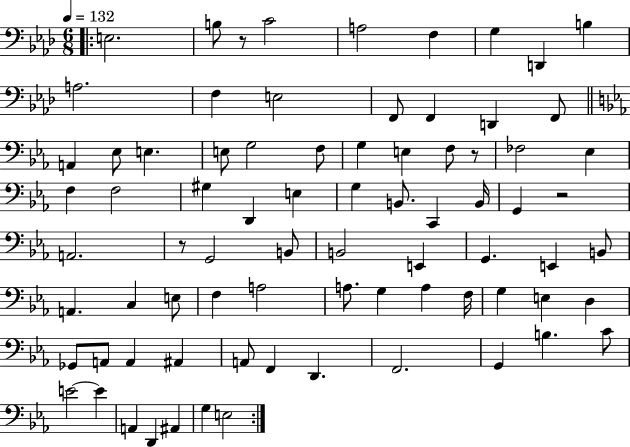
E3/h. B3/e R/e C4/h A3/h F3/q G3/q D2/q B3/q A3/h. F3/q E3/h F2/e F2/q D2/q F2/e A2/q Eb3/e E3/q. E3/e G3/h F3/e G3/q E3/q F3/e R/e Fb3/h Eb3/q F3/q F3/h G#3/q D2/q E3/q G3/q B2/e. C2/q B2/s G2/q R/h A2/h. R/e G2/h B2/e B2/h E2/q G2/q. E2/q B2/e A2/q. C3/q E3/e F3/q A3/h A3/e. G3/q A3/q F3/s G3/q E3/q D3/q Gb2/e A2/e A2/q A#2/q A2/e F2/q D2/q. F2/h. G2/q B3/q. C4/e E4/h E4/q A2/q D2/q A#2/q G3/q E3/h